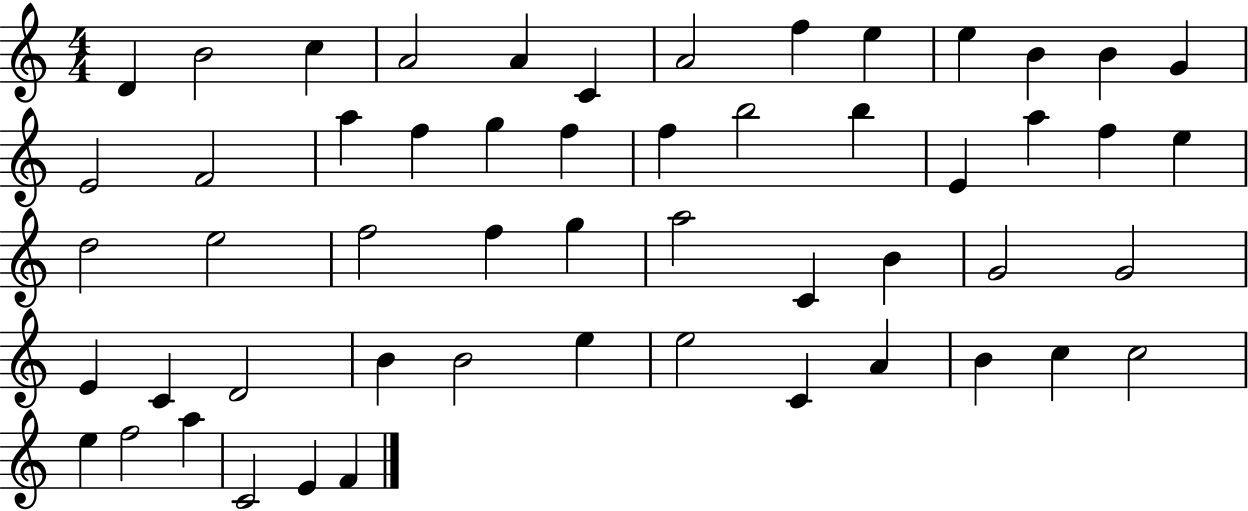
{
  \clef treble
  \numericTimeSignature
  \time 4/4
  \key c \major
  d'4 b'2 c''4 | a'2 a'4 c'4 | a'2 f''4 e''4 | e''4 b'4 b'4 g'4 | \break e'2 f'2 | a''4 f''4 g''4 f''4 | f''4 b''2 b''4 | e'4 a''4 f''4 e''4 | \break d''2 e''2 | f''2 f''4 g''4 | a''2 c'4 b'4 | g'2 g'2 | \break e'4 c'4 d'2 | b'4 b'2 e''4 | e''2 c'4 a'4 | b'4 c''4 c''2 | \break e''4 f''2 a''4 | c'2 e'4 f'4 | \bar "|."
}